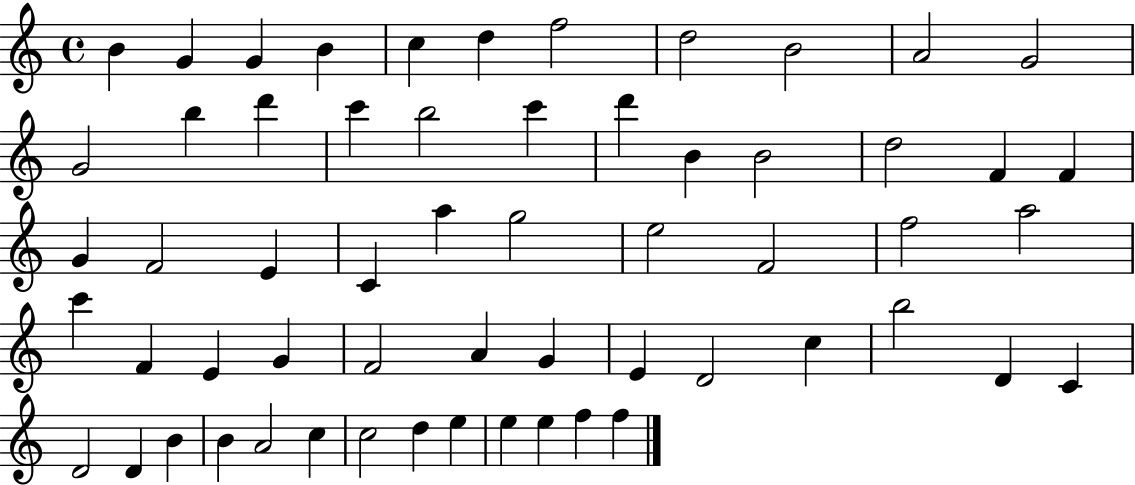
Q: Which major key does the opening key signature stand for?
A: C major